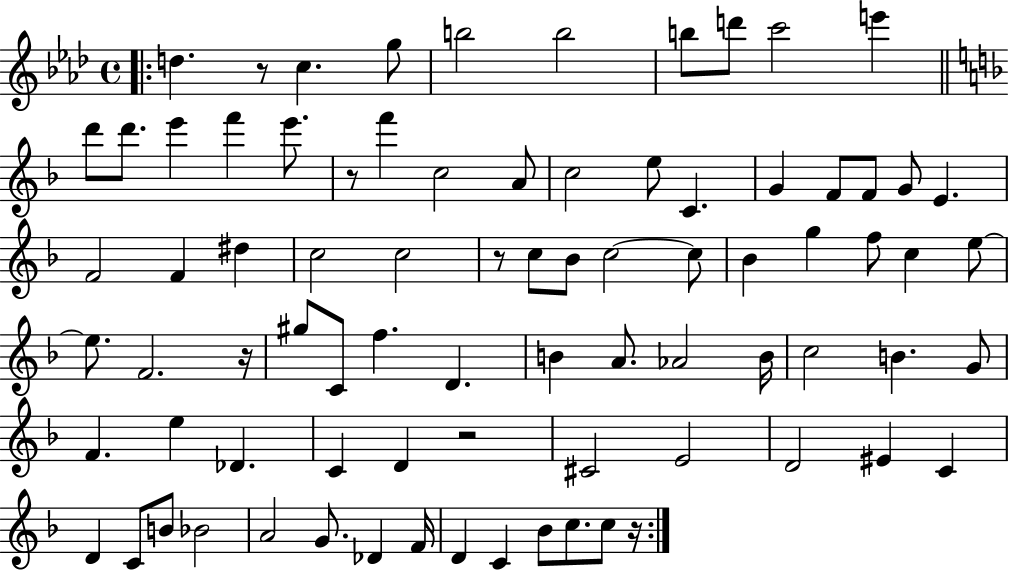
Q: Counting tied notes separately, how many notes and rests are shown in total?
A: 81